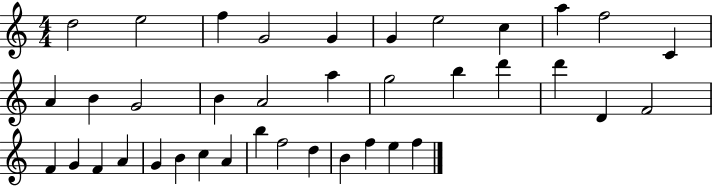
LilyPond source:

{
  \clef treble
  \numericTimeSignature
  \time 4/4
  \key c \major
  d''2 e''2 | f''4 g'2 g'4 | g'4 e''2 c''4 | a''4 f''2 c'4 | \break a'4 b'4 g'2 | b'4 a'2 a''4 | g''2 b''4 d'''4 | d'''4 d'4 f'2 | \break f'4 g'4 f'4 a'4 | g'4 b'4 c''4 a'4 | b''4 f''2 d''4 | b'4 f''4 e''4 f''4 | \break \bar "|."
}